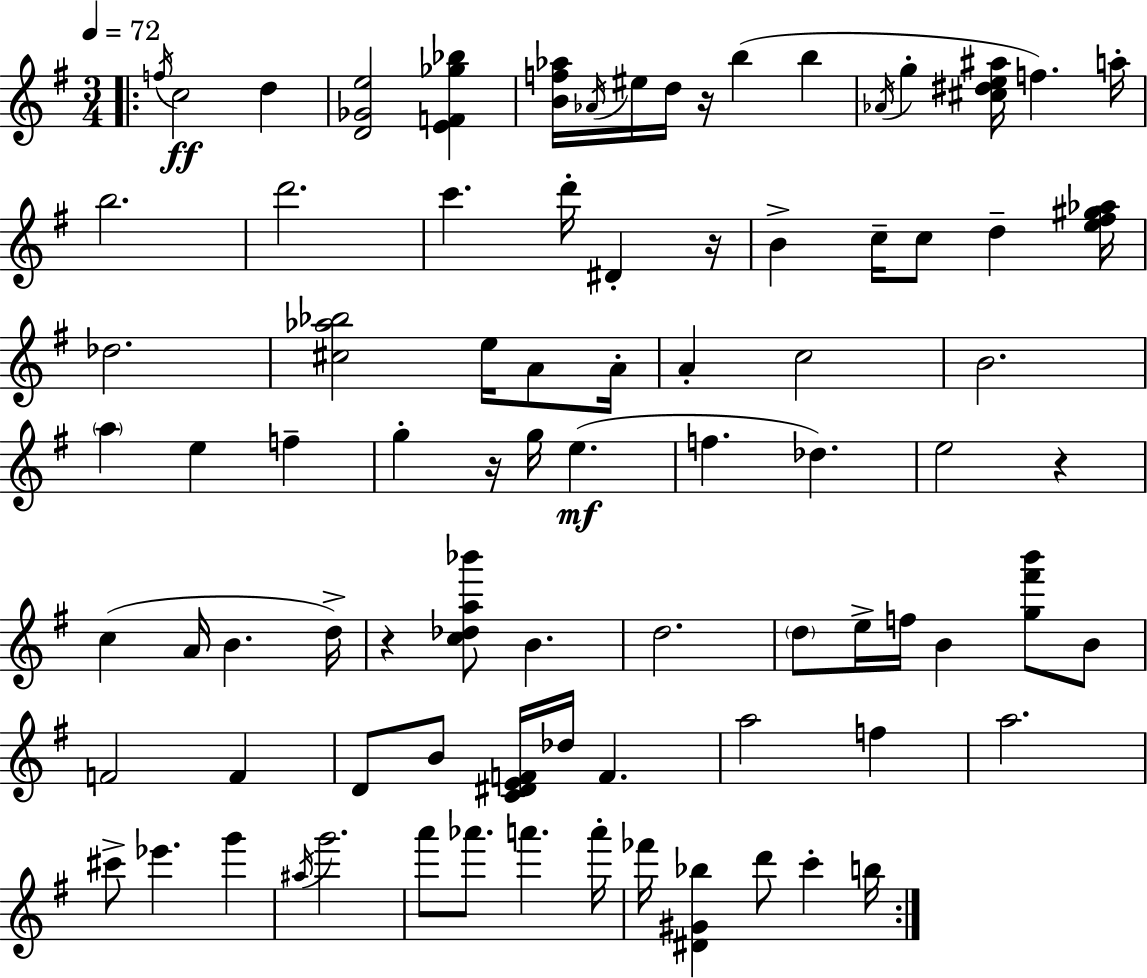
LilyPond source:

{
  \clef treble
  \numericTimeSignature
  \time 3/4
  \key g \major
  \tempo 4 = 72
  \repeat volta 2 { \bar ".|:" \acciaccatura { f''16 }\ff c''2 d''4 | <d' ges' e''>2 <e' f' ges'' bes''>4 | <b' f'' aes''>16 \acciaccatura { aes'16 } eis''16 d''16 r16 b''4( b''4 | \acciaccatura { aes'16 } g''4-. <cis'' dis'' e'' ais''>16 f''4.) a''16-. | \break b''2. | d'''2. | c'''4. d'''16-. dis'4-. r16 | b'4-> c''16-- c''8 d''4-- <e'' fis'' gis'' aes''>16 | \break des''2. | <cis'' aes'' bes''>2 e''16 a'8 a'16-. | a'4-. c''2 | b'2. | \break \parenthesize a''4 e''4 f''4-- | g''4-. r16 g''16 e''4.(\mf | f''4. des''4.) | e''2 r4 | \break c''4( a'16 b'4. d''16->) | r4 <c'' des'' a'' bes'''>8 b'4. | d''2. | \parenthesize d''8 e''16-> f''16 b'4 <g'' fis''' b'''>8 b'8 | \break f'2 f'4 | d'8 b'8 <c' dis' e' f'>16 des''16 f'4. | a''2 f''4 | a''2. | \break cis'''8-> ees'''4. g'''4 | \acciaccatura { ais''16 } g'''2. | a'''8 aes'''8. a'''4. a'''16-. | fes'''16 <dis' gis' bes''>4 d'''8 c'''4-. b''16 | \break }
}